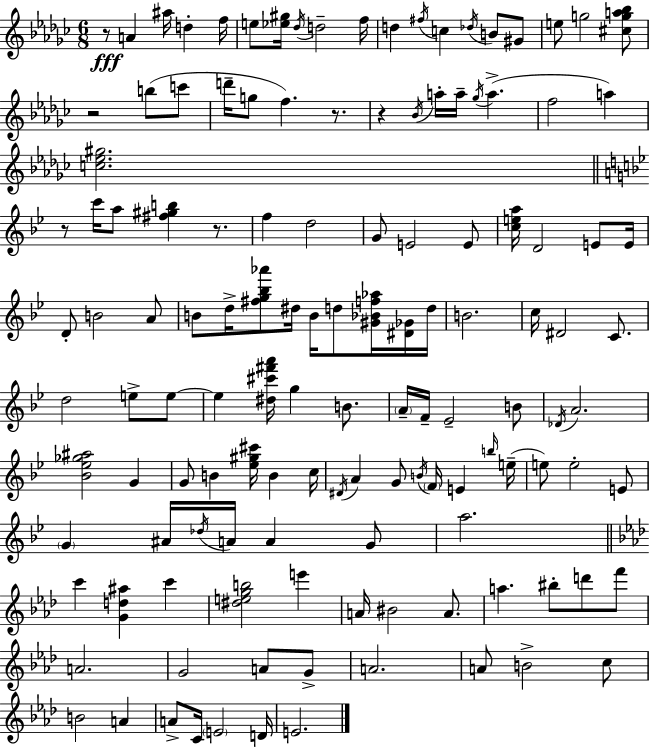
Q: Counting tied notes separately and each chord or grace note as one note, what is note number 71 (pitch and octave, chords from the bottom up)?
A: Db4